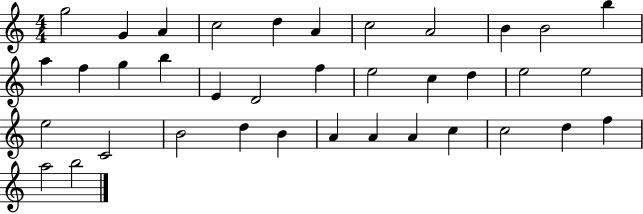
{
  \clef treble
  \numericTimeSignature
  \time 4/4
  \key c \major
  g''2 g'4 a'4 | c''2 d''4 a'4 | c''2 a'2 | b'4 b'2 b''4 | \break a''4 f''4 g''4 b''4 | e'4 d'2 f''4 | e''2 c''4 d''4 | e''2 e''2 | \break e''2 c'2 | b'2 d''4 b'4 | a'4 a'4 a'4 c''4 | c''2 d''4 f''4 | \break a''2 b''2 | \bar "|."
}